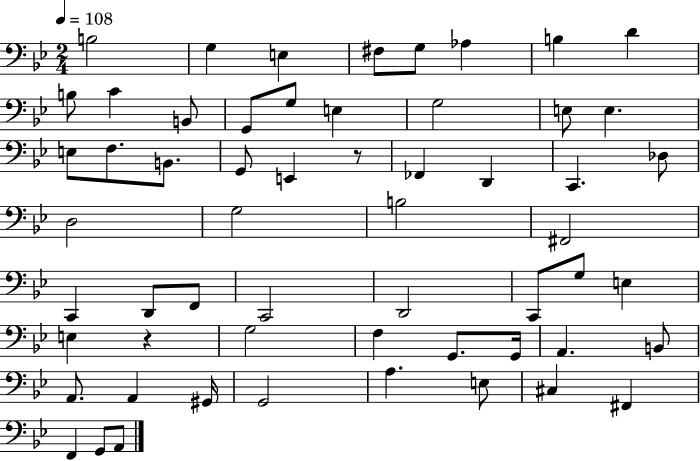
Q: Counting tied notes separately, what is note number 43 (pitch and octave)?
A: G2